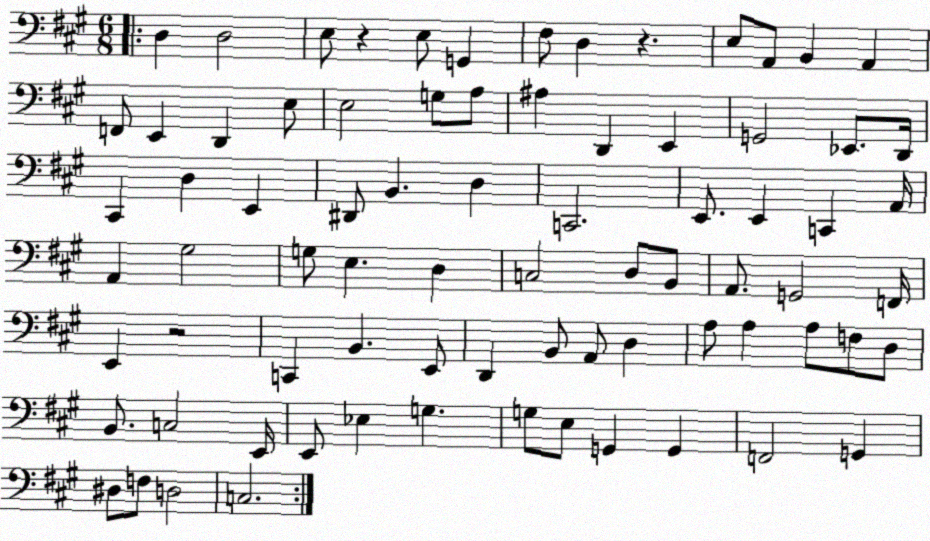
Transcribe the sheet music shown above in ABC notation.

X:1
T:
M:6/8
L:1/8
K:A clef=bass
|: D,2 D,4 | E, z2 E, =G,,2 | F, D,2 z3 | E, A,, B,,2 A,,2 |
=F,, E,,2 D,,2 E, | E,4 =G, A, | ^A,2 D,,2 E,,2 | =G,,4 _E,,3/2 D,,/2 |
C,,2 D,2 E,,2 | ^D,, B,,3 =D,2 | =C,,6 | E,,3/2 E,,2 =C,,2 A,,/2 |
A,,2 G,4 | =G, E,3 D,2 | =C,4 D, B,, | A,,3/2 =G,,4 =F,,/2 |
E,,2 z4 | =C,,2 B,,3 E,, | D,,2 B,, A,, D,2 | A, A,2 A, =F, D, |
B,,3/2 =C,4 E,,/2 | E,, _E,2 =G,3 | =G, E, =G,,2 =G,,2 | =F,,4 =G,,2 |
^D, =F, =D,4 | =C,6 :|